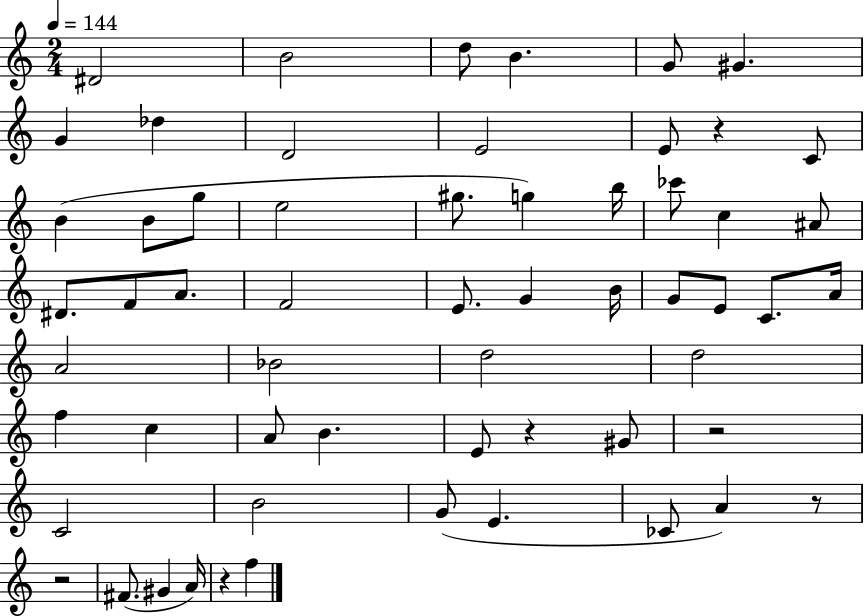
X:1
T:
M:2/4
L:1/8
Q:1/4=144
K:C
^D4 | B4 | d B3 | G ^G3 |
G2 _d2 | D4 | E4 | E z2 C |
(B2 B g | e4 | ^g3/2 =g2) b/2 | _c' =c2 ^A |
^D3/2 F A3/2 | F4 | E3/2 G2 B/2 | G E C3/2 A/2 |
A4 | _B4 | d4 | d4 |
f2 c2 | A B3 | E z2 ^G | z4 |
C4 | B4 | (G E3 | _C A2) z |
z4 | (^F3/2 ^G2 A/2) | z2 f2 |]